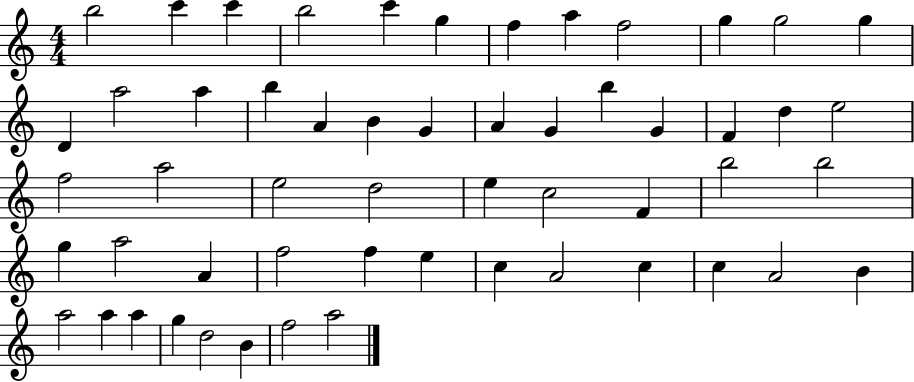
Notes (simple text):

B5/h C6/q C6/q B5/h C6/q G5/q F5/q A5/q F5/h G5/q G5/h G5/q D4/q A5/h A5/q B5/q A4/q B4/q G4/q A4/q G4/q B5/q G4/q F4/q D5/q E5/h F5/h A5/h E5/h D5/h E5/q C5/h F4/q B5/h B5/h G5/q A5/h A4/q F5/h F5/q E5/q C5/q A4/h C5/q C5/q A4/h B4/q A5/h A5/q A5/q G5/q D5/h B4/q F5/h A5/h